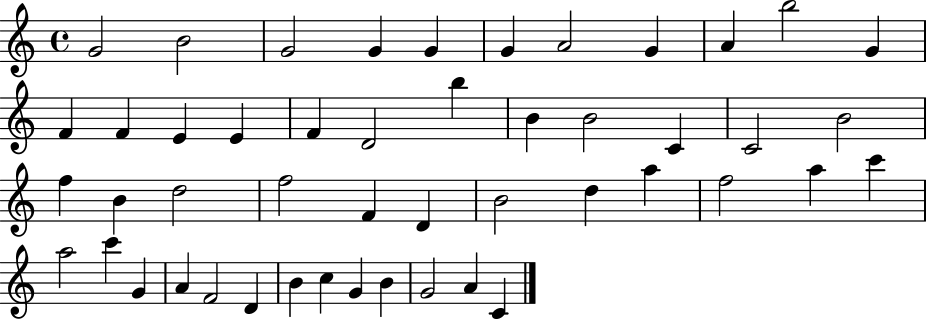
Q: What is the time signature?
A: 4/4